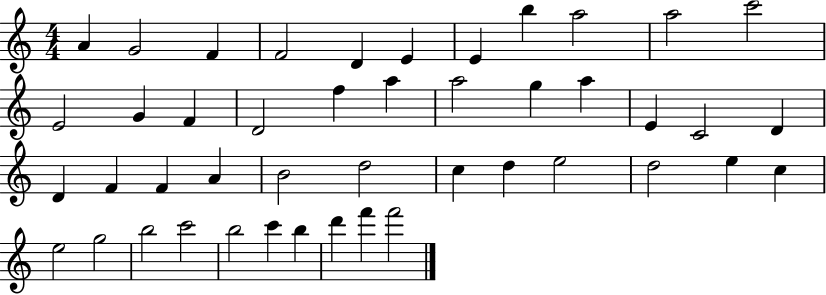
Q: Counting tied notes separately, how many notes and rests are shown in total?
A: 45